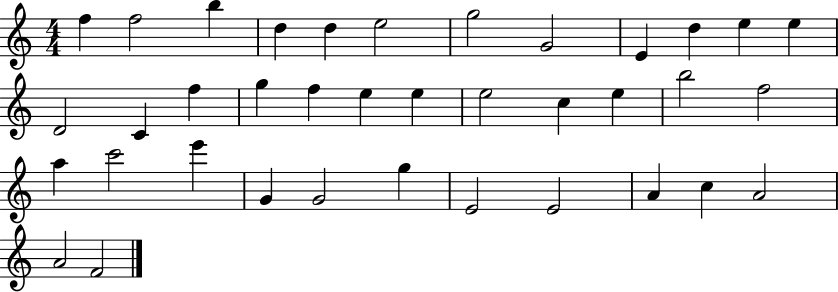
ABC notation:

X:1
T:
M:4/4
L:1/8
K:C
f2 f4 b2 | d2 d2 e4 | g4 G4 | E2 d2 e2 e2 |
D4 C2 f2 | g2 f2 e2 e2 | e4 c2 e2 | b4 f4 |
a2 c'4 e'2 | G2 G4 g2 | E4 E4 | A2 c2 A4 |
A4 F4 |]